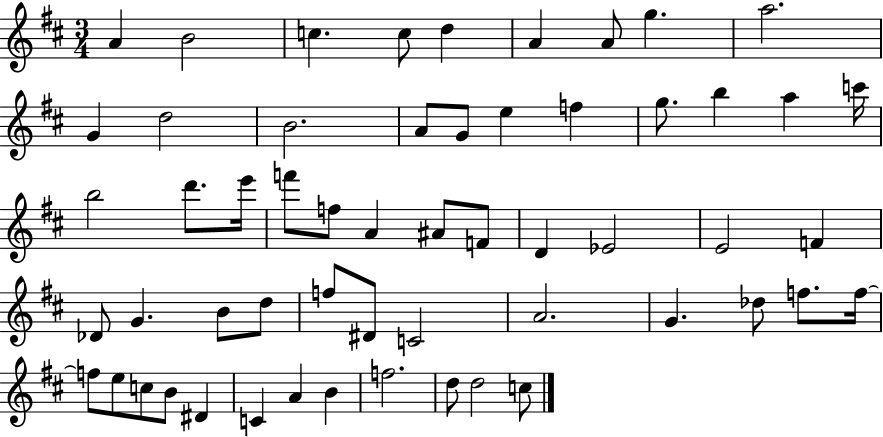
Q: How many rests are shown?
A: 0